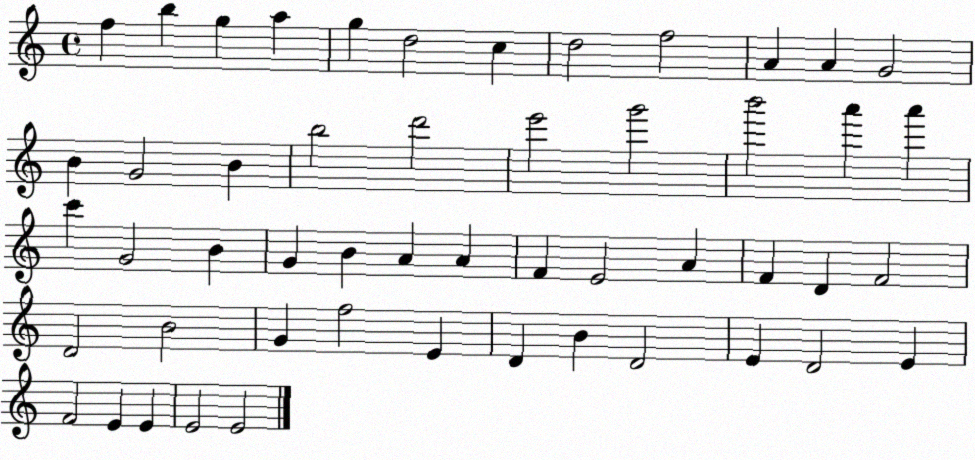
X:1
T:
M:C
L:1/8
K:C
f2 b2 g2 a2 | g2 d4 c2 | d4 f4 | A2 A2 G4 |
B2 G4 B2 | b4 d'4 | e'4 g'4 | b'4 a'2 a'2 |
c'2 G4 B2 | G2 B2 A2 A2 | F2 E4 A2 | F2 D2 F4 |
D4 B4 | G2 f4 E2 | D2 B2 D4 | E2 D4 E2 |
F4 E2 E2 | E4 E4 |]